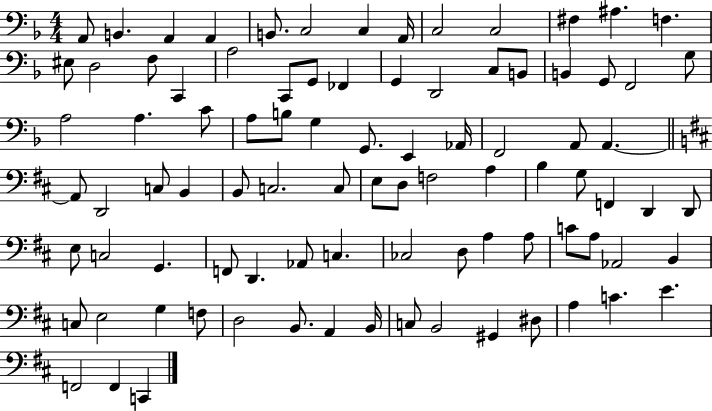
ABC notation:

X:1
T:
M:4/4
L:1/8
K:F clef=bass
A,, =B,,3 A,,2 A,,2 | =B,,3/2 C,4 C,2 A,,/2 | C,4 C,4 | ^F,2 ^A,3 =F,3 |
^E, D,4 F, C,,2 | A,4 C,, G,, _F,,2 | G,,2 D,,4 C, =B,, | =B,,2 G,, F,,4 G, |
A,4 A,3 C | A, =B, G,2 G,,3/2 E,,2 _A,,/2 | F,,4 A,, A,,3- ||
K:D clef=bass
A,, D,,4 =C, B,,2 | B,, =C,6 =C, | E, D, =F,4 A,2 | B,2 G, =F,,2 D,,2 D,, |
E, =C,4 G,,3 | =F,, D,,3 _A,, =C,3 | _C,4 D, A,2 A, | =C A, _A,,4 B,,2 |
=C, E,4 G,2 =F, | D,4 B,,3/2 A,,2 B,,/2 | =C, B,,4 ^G,,2 ^D, | A,2 =C3 E3 |
=F,,4 =F,,2 =C,,2 |]